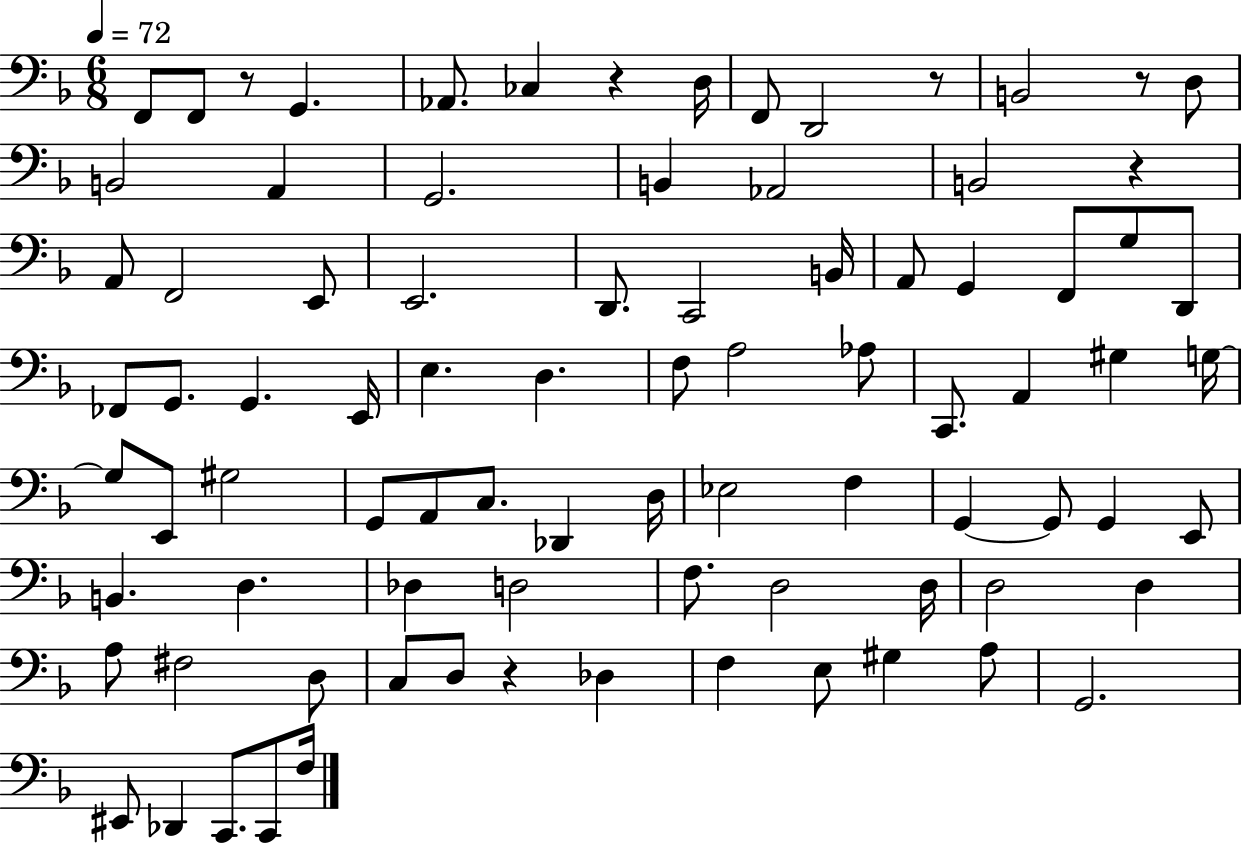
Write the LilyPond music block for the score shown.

{
  \clef bass
  \numericTimeSignature
  \time 6/8
  \key f \major
  \tempo 4 = 72
  f,8 f,8 r8 g,4. | aes,8. ces4 r4 d16 | f,8 d,2 r8 | b,2 r8 d8 | \break b,2 a,4 | g,2. | b,4 aes,2 | b,2 r4 | \break a,8 f,2 e,8 | e,2. | d,8. c,2 b,16 | a,8 g,4 f,8 g8 d,8 | \break fes,8 g,8. g,4. e,16 | e4. d4. | f8 a2 aes8 | c,8. a,4 gis4 g16~ | \break g8 e,8 gis2 | g,8 a,8 c8. des,4 d16 | ees2 f4 | g,4~ g,8 g,4 e,8 | \break b,4. d4. | des4 d2 | f8. d2 d16 | d2 d4 | \break a8 fis2 d8 | c8 d8 r4 des4 | f4 e8 gis4 a8 | g,2. | \break eis,8 des,4 c,8. c,8 f16 | \bar "|."
}